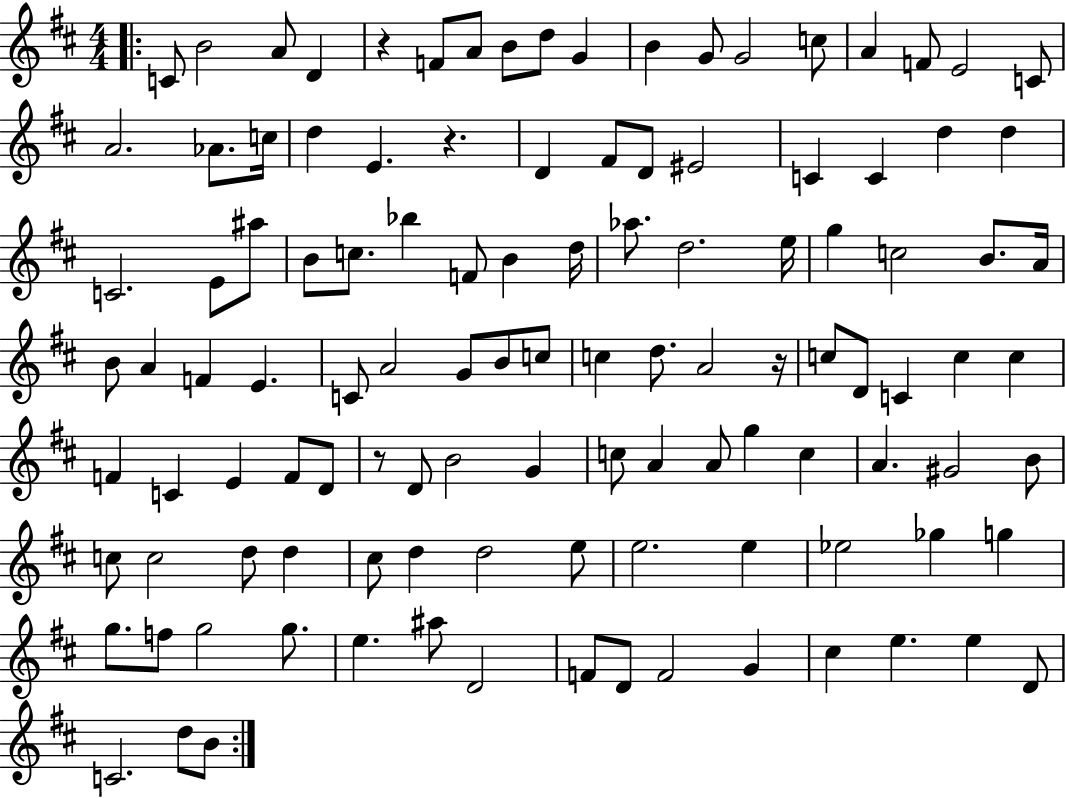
X:1
T:
M:4/4
L:1/8
K:D
|: =C B4 A D2 | z2 =F A B d G2 | B2 G G4 =c | A2 =F E4 =C |
A6 _A3/2 =c/2 | d2 E3 z3 | D2 F D ^E4 | =C2 =C2 d2 d2 |
=C6 E ^a | B =c3/2 _b2 =F =B2 d/2 | _a3/2 d6 e/2 | g2 =c4 B3/2 A/2 |
B A2 =F2 E3 | =C A4 G B =c | =c2 d3/2 A4 z/2 | =c D =C2 =c2 =c2 |
=F2 =C2 E2 =F D | z D B4 G2 | =c A2 A g2 =c2 | A3 ^G4 B |
=c =c4 d d2 | c d2 d4 e | e6 e2 | _e4 _g2 =g2 |
g3/2 =f g4 g3/2 | e3 ^a D4 | =F D =F4 G2 | c2 e3 e2 D |
=C6 d B :|